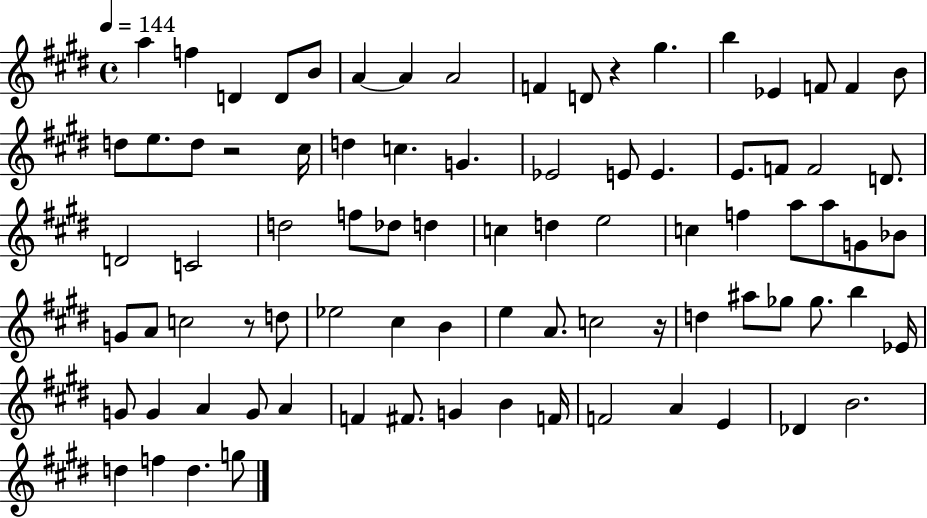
A5/q F5/q D4/q D4/e B4/e A4/q A4/q A4/h F4/q D4/e R/q G#5/q. B5/q Eb4/q F4/e F4/q B4/e D5/e E5/e. D5/e R/h C#5/s D5/q C5/q. G4/q. Eb4/h E4/e E4/q. E4/e. F4/e F4/h D4/e. D4/h C4/h D5/h F5/e Db5/e D5/q C5/q D5/q E5/h C5/q F5/q A5/e A5/e G4/e Bb4/e G4/e A4/e C5/h R/e D5/e Eb5/h C#5/q B4/q E5/q A4/e. C5/h R/s D5/q A#5/e Gb5/e Gb5/e. B5/q Eb4/s G4/e G4/q A4/q G4/e A4/q F4/q F#4/e. G4/q B4/q F4/s F4/h A4/q E4/q Db4/q B4/h. D5/q F5/q D5/q. G5/e